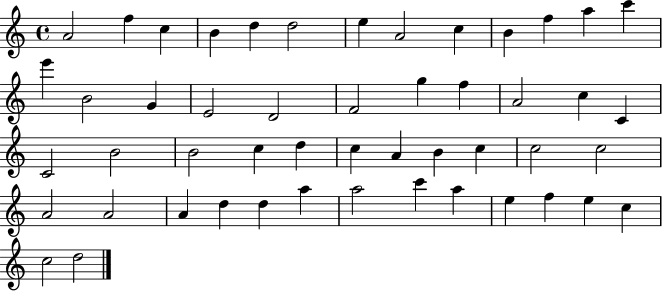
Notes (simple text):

A4/h F5/q C5/q B4/q D5/q D5/h E5/q A4/h C5/q B4/q F5/q A5/q C6/q E6/q B4/h G4/q E4/h D4/h F4/h G5/q F5/q A4/h C5/q C4/q C4/h B4/h B4/h C5/q D5/q C5/q A4/q B4/q C5/q C5/h C5/h A4/h A4/h A4/q D5/q D5/q A5/q A5/h C6/q A5/q E5/q F5/q E5/q C5/q C5/h D5/h